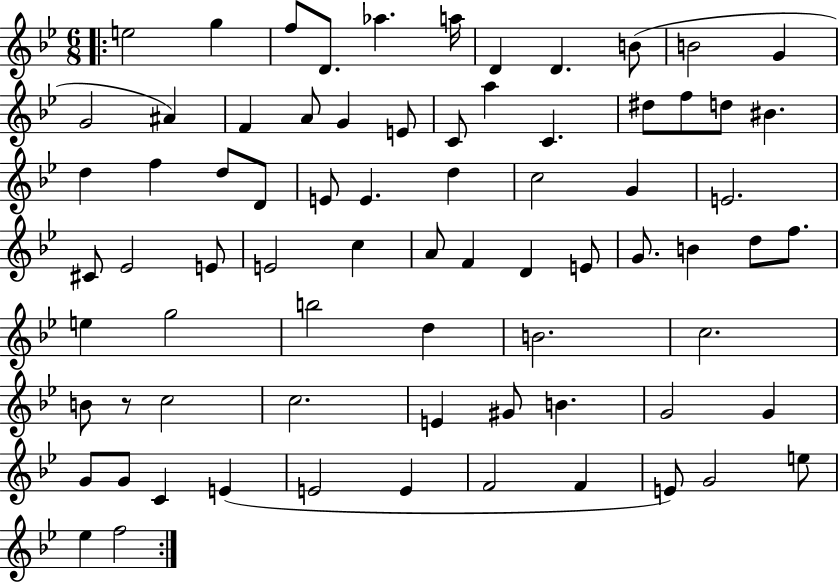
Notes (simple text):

E5/h G5/q F5/e D4/e. Ab5/q. A5/s D4/q D4/q. B4/e B4/h G4/q G4/h A#4/q F4/q A4/e G4/q E4/e C4/e A5/q C4/q. D#5/e F5/e D5/e B#4/q. D5/q F5/q D5/e D4/e E4/e E4/q. D5/q C5/h G4/q E4/h. C#4/e Eb4/h E4/e E4/h C5/q A4/e F4/q D4/q E4/e G4/e. B4/q D5/e F5/e. E5/q G5/h B5/h D5/q B4/h. C5/h. B4/e R/e C5/h C5/h. E4/q G#4/e B4/q. G4/h G4/q G4/e G4/e C4/q E4/q E4/h E4/q F4/h F4/q E4/e G4/h E5/e Eb5/q F5/h